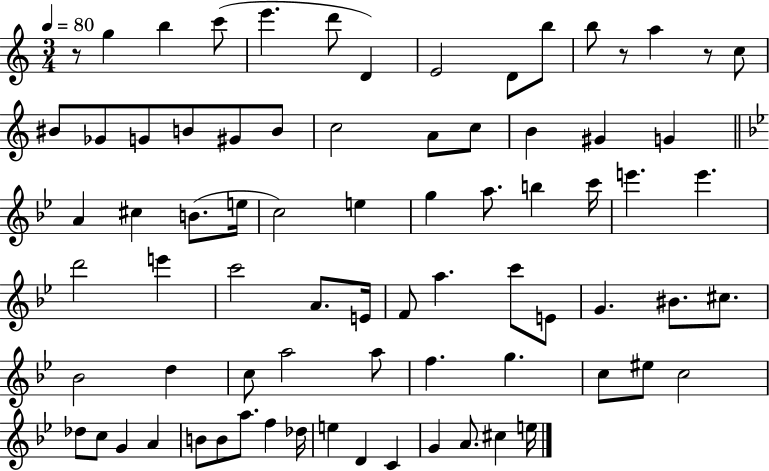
X:1
T:
M:3/4
L:1/8
Q:1/4=80
K:C
z g2 b2 (c' | e'3 d' D2) | E4 D b | b z a2 z c |
^B _G =G =B ^G =B | c4 A c | B2 ^G2 =G2 ||
K:Gm
A2 ^c2 (=B3/2 =e/2 | c4) =e2 | g2 a3/2 =b2 c'/2 | =e'3 =e'3 |
d'4 =e'2 | c'4 A3/2 =E/2 | F a3 c' =E | G3 ^B3/2 ^c3/2 |
B4 d2 | c a4 a | f3 g3 | c ^e c4 |
_d c G2 A2 | =B =B a3/2 f2 _d/2 | =e2 D2 C2 | G2 A3/2 ^c2 =e/2 |]